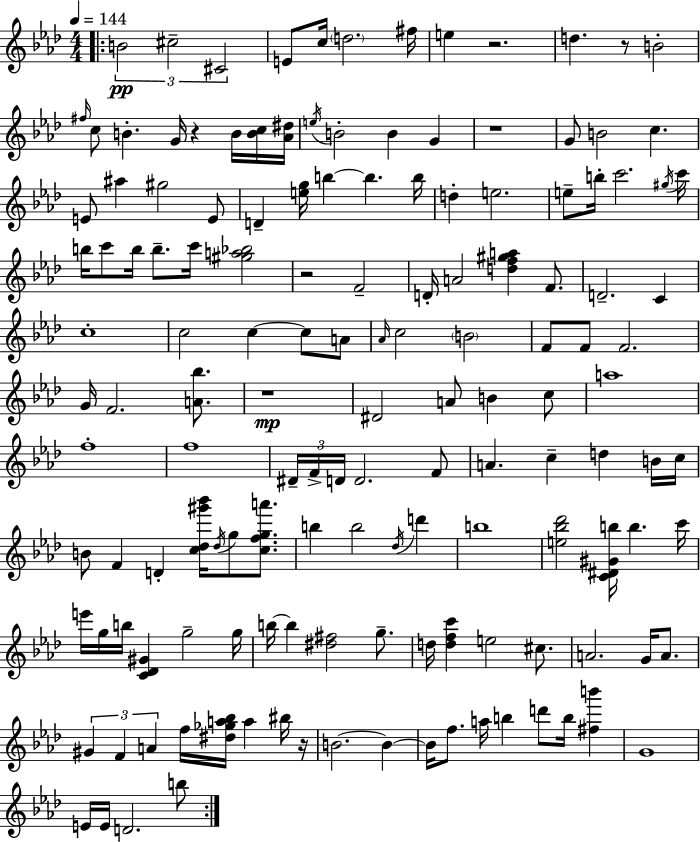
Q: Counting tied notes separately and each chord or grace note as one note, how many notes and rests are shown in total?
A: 145